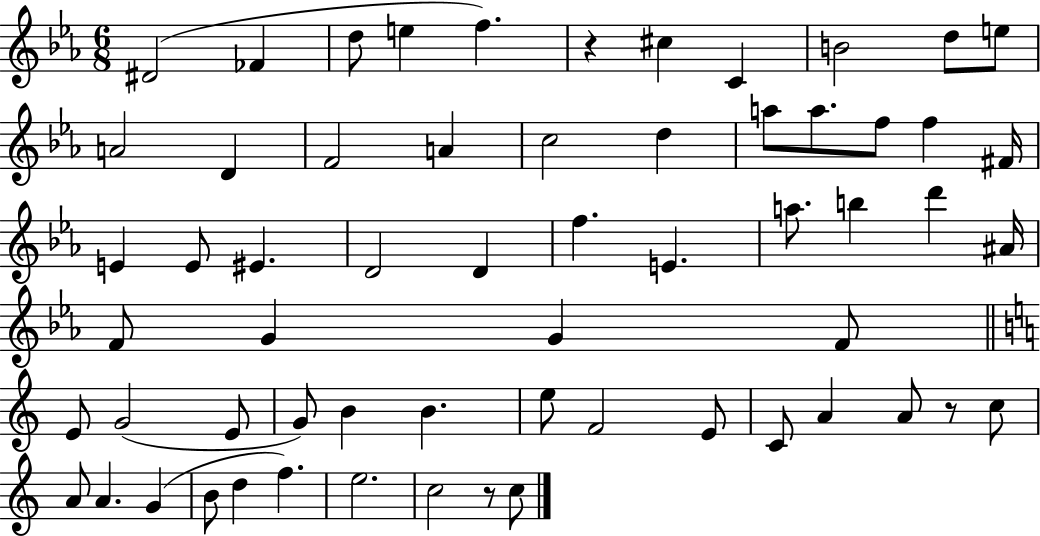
D#4/h Fb4/q D5/e E5/q F5/q. R/q C#5/q C4/q B4/h D5/e E5/e A4/h D4/q F4/h A4/q C5/h D5/q A5/e A5/e. F5/e F5/q F#4/s E4/q E4/e E#4/q. D4/h D4/q F5/q. E4/q. A5/e. B5/q D6/q A#4/s F4/e G4/q G4/q F4/e E4/e G4/h E4/e G4/e B4/q B4/q. E5/e F4/h E4/e C4/e A4/q A4/e R/e C5/e A4/e A4/q. G4/q B4/e D5/q F5/q. E5/h. C5/h R/e C5/e